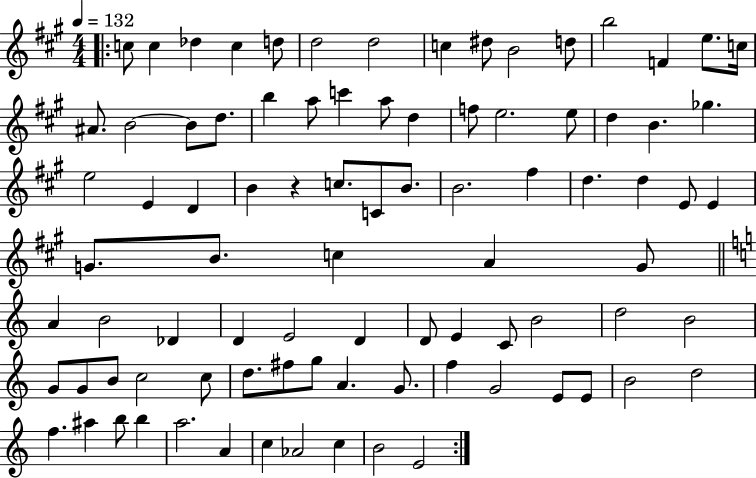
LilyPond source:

{
  \clef treble
  \numericTimeSignature
  \time 4/4
  \key a \major
  \tempo 4 = 132
  \repeat volta 2 { \bar ".|:" c''8 c''4 des''4 c''4 d''8 | d''2 d''2 | c''4 dis''8 b'2 d''8 | b''2 f'4 e''8. c''16 | \break ais'8. b'2~ b'8 d''8. | b''4 a''8 c'''4 a''8 d''4 | f''8 e''2. e''8 | d''4 b'4. ges''4. | \break e''2 e'4 d'4 | b'4 r4 c''8. c'8 b'8. | b'2. fis''4 | d''4. d''4 e'8 e'4 | \break g'8. b'8. c''4 a'4 g'8 | \bar "||" \break \key c \major a'4 b'2 des'4 | d'4 e'2 d'4 | d'8 e'4 c'8 b'2 | d''2 b'2 | \break g'8 g'8 b'8 c''2 c''8 | d''8. fis''8 g''8 a'4. g'8. | f''4 g'2 e'8 e'8 | b'2 d''2 | \break f''4. ais''4 b''8 b''4 | a''2. a'4 | c''4 aes'2 c''4 | b'2 e'2 | \break }
}